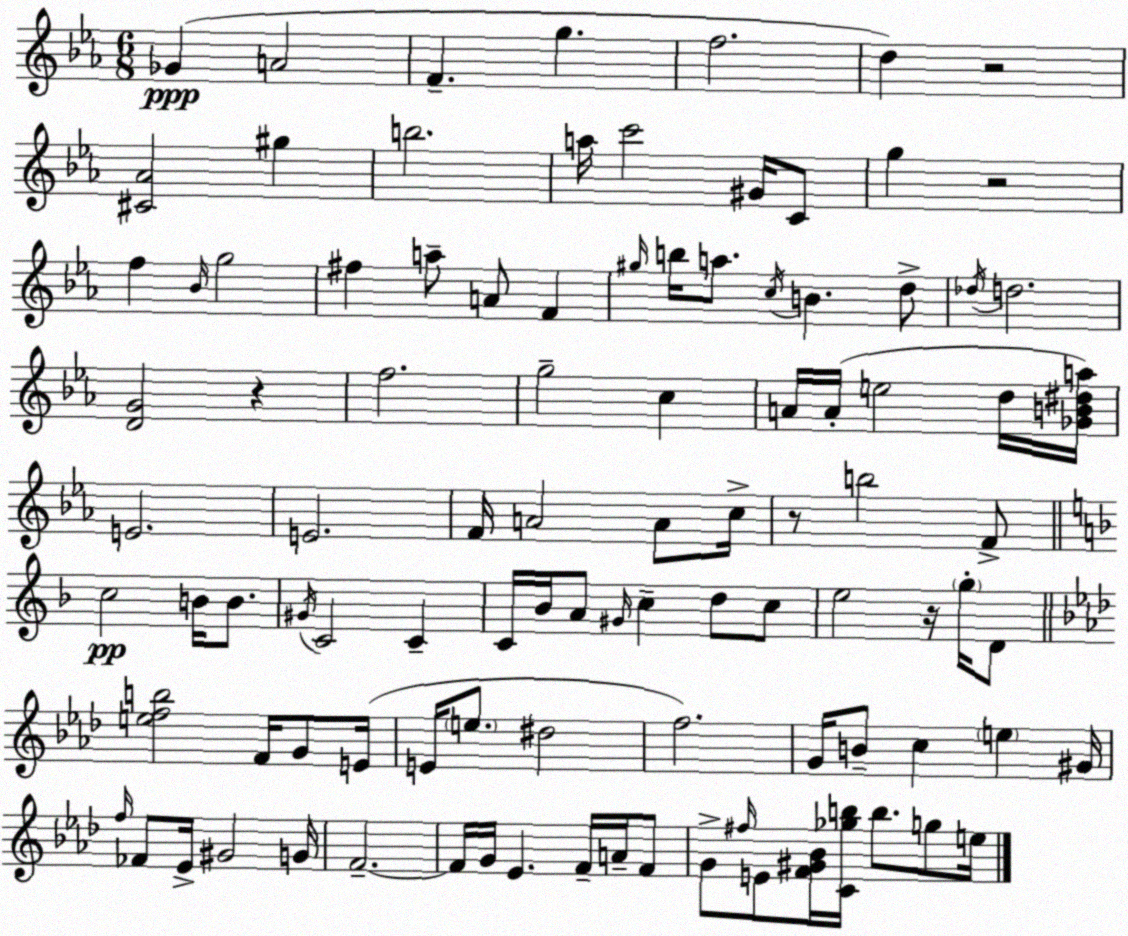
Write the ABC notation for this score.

X:1
T:
M:6/8
L:1/8
K:Eb
(!ppp!_G2 =A4 | !tenuto!F3 g3 | f6 | d2) z4 |
[^CA]4 ^g2 | =b6 | =a/2 c'4 ^G/2 C | g2 z4 |
f2 {B/2} g4 | ^f2 !tenuto!=a =A =F2 | {^g/2} =b/2 =a3/2 {/c/2} =B3 !accent!d | {/_d/2} =d6 |
[DG]4 z2 | f6 | !tenuto!g4 c2 | =A/2 (.=A/2 =e4 d/2 [_G=B^d=a]/2) |
=E6 | =E6 | F/2 =A4 =A !accent!c/2 | z =b4 !accent!F ||
K:Dm
!pp!c4 =B/2 =B3/2 | {/^G/2} C4 !tenuto!C2 | C/2 B/2 A {^G/2} !tenuto!c2 d c | e4 z/2 .g/2 D ||
K:Ab
[=ef=b]4 F/2 G (=E/2 | =E/2 =e3/2 ^d4 | f6) | G/2 !tenuto!=B c2 =e2 ^G/2 |
{f/2} _F !accent!E/2 ^G4 =G/2 | !tenuto!F6- | F/2 G/2 E3 !tenuto!F/2 !tenuto!=A/2 F | !accent!G {^f/2} =E [=F^GB]/2 [C_g=b]/2 =b3/2 =g =e/2 |]